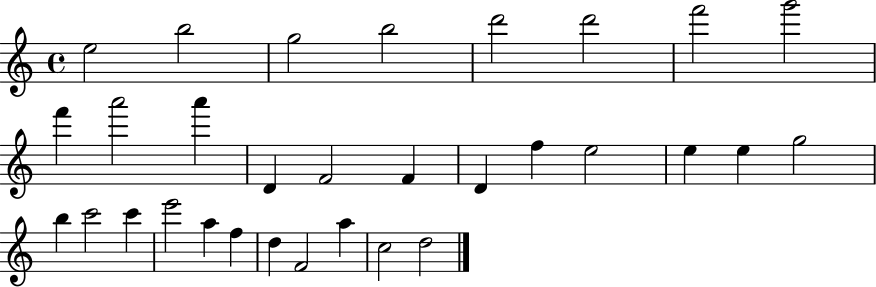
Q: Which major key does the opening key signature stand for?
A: C major